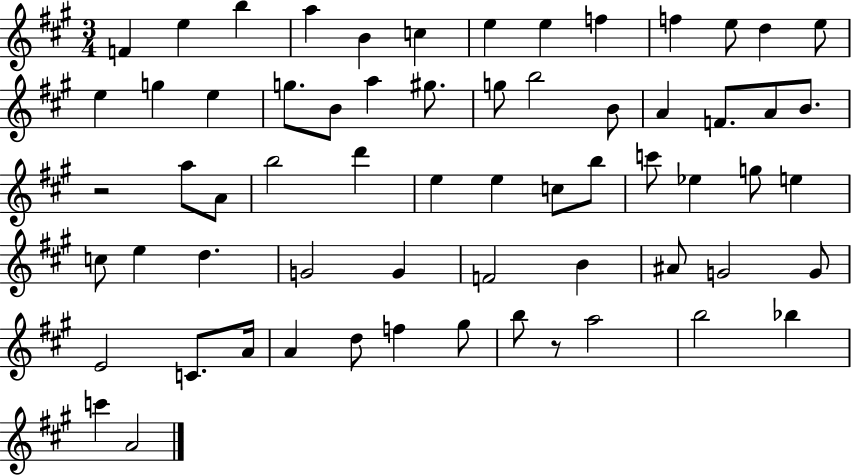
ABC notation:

X:1
T:
M:3/4
L:1/8
K:A
=F2 e2 b2 | a2 B2 =c2 | e2 e2 =f2 | =f2 e d2 e |
e2 =g2 e2 | =g3/2 B a2 ^g3/2 | =g b4 B | A2 =F3/2 A B3/2 |
z4 a A | b4 d'2 | e2 e2 =c b | =c' _e2 =g =e2 |
=c e2 d3 | =G4 =G2 | =F4 B2 | ^A =G4 =G |
E4 =C3/2 A/2 | A2 d =f2 g | b z a4 | b4 _b2 |
=c'2 A4 |]